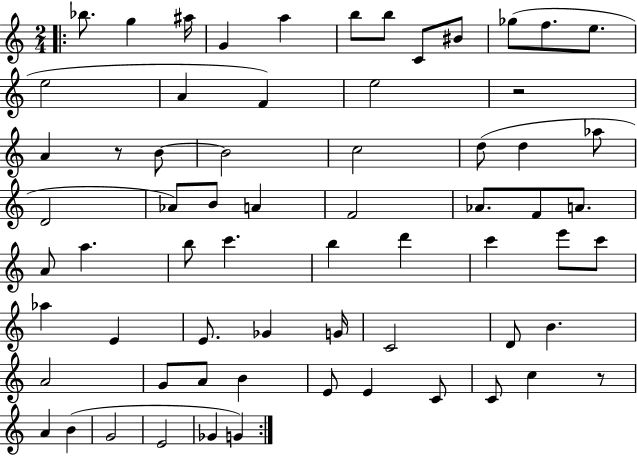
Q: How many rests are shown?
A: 3